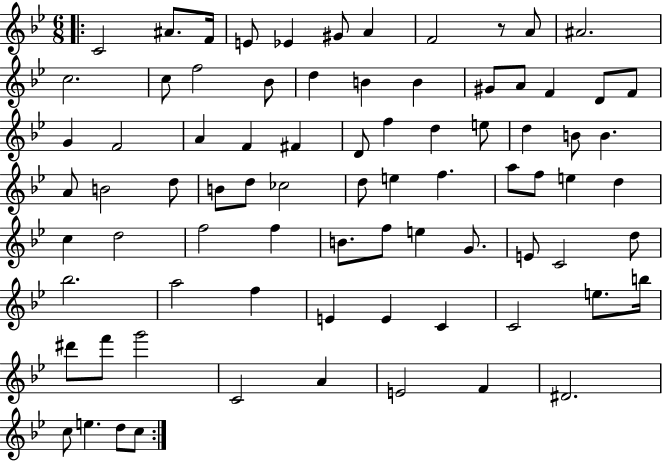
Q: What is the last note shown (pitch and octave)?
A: C5